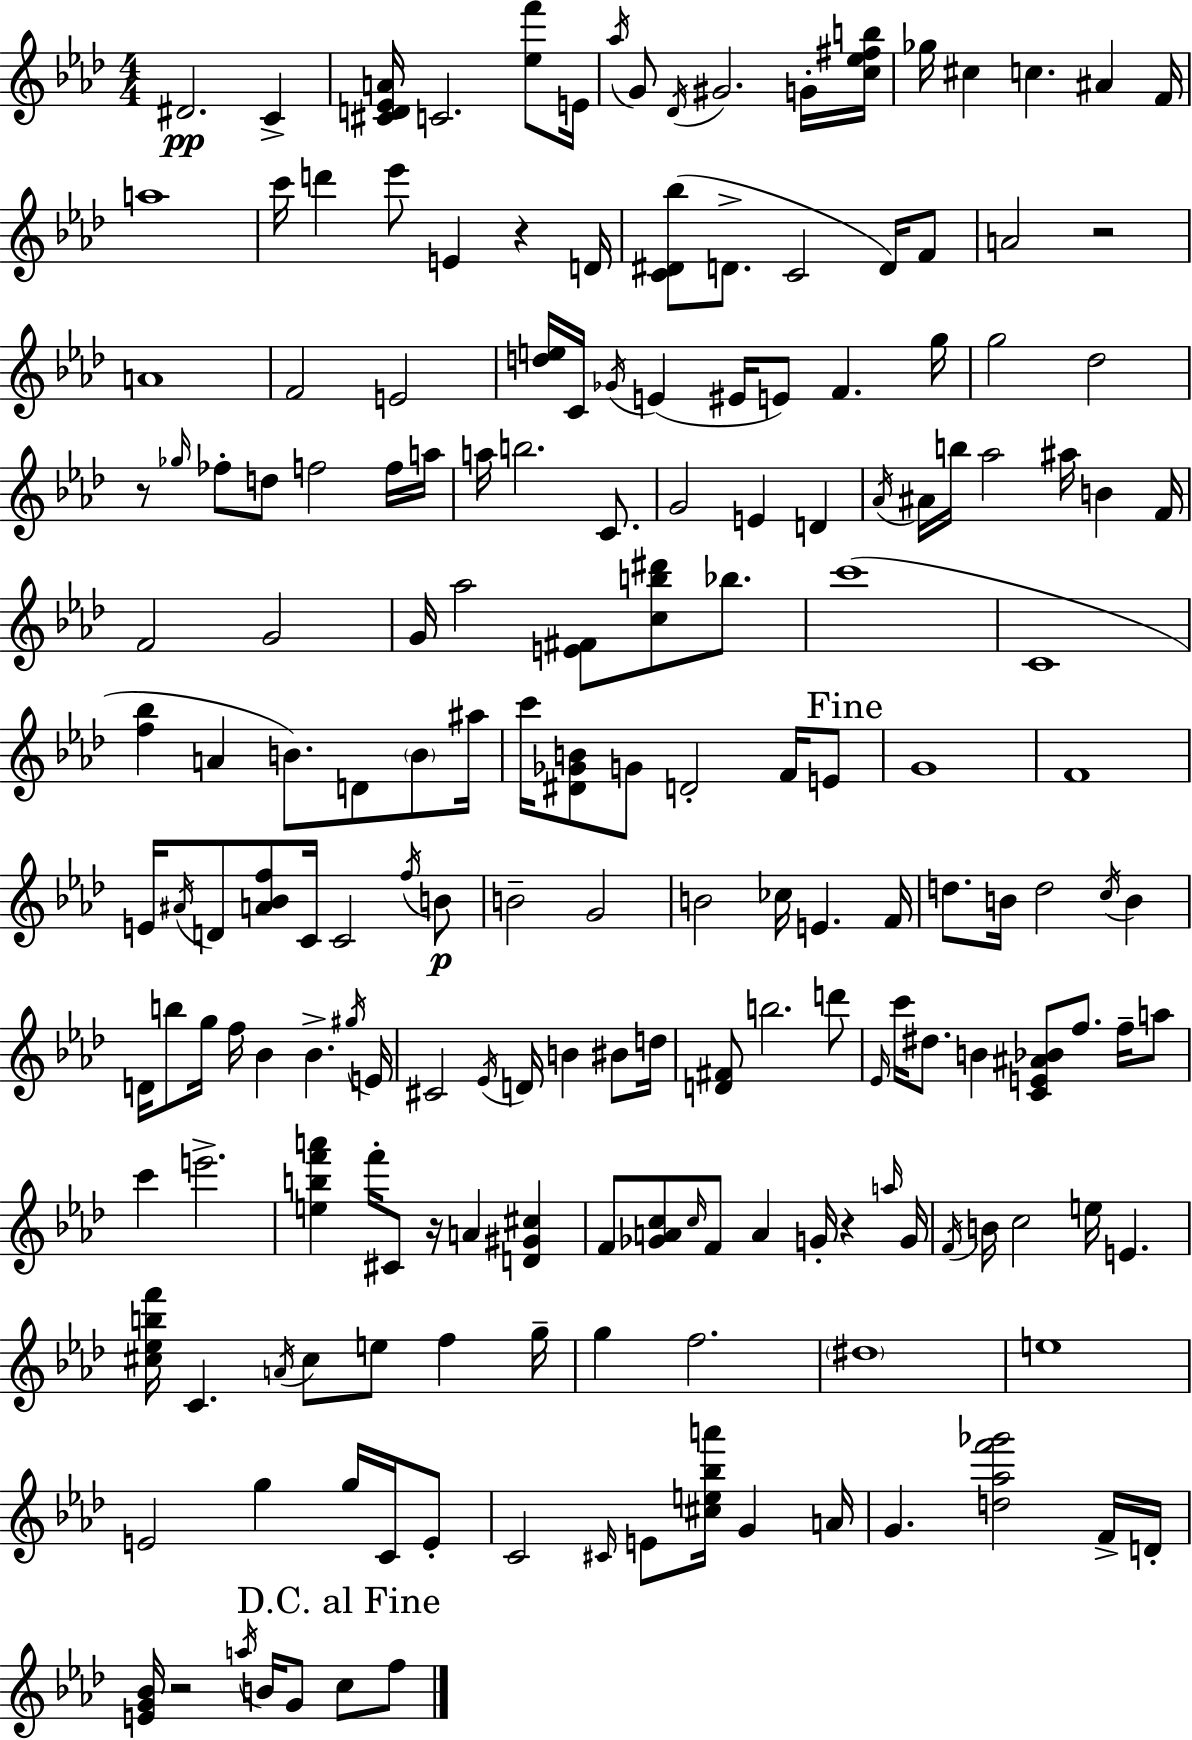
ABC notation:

X:1
T:
M:4/4
L:1/8
K:Ab
!pp!^D6 !accent!C2 | [^C=DE=A]/2 =C6 [ef'] =E/2 | {/a/2} G {/D/2} ^G6 .=G/2 [ce^f=b]/2 | _g/2 ^c2 =c3 ^A2 F/2 |
=a8 | c'/2 =d'2 e' =E2 z2 =D/2 | ([C^Db] !accent!=D3/2 C4 =D/2) F | =A4 z4 |
=A8 | F4 =E4 | [=d=e]/2 C/2 {/_G/2} (=E2 ^E/2 =E) F3 =g/2 | g4 d4 |
z {_g/2} ._f =d =f4 =f/2 =a/2 | =a/2 =b6 C3/2 | G4 =E2 =D2 | {/A/2} ^A/2 =b/2 _a4 ^a/2 =B2 F/2 |
F4 G4 | G/2 a4 [=E^F] [c=b^d'] _b3/2 | (c'8 | C8 |
[fb]2 =A2 =B3/2) =D =B ^a/2 | c'/2 [^D_G=B] =G .=D4 F/2 =E "^Fine"| G8 | F8 |
=E/2 {/^A/2} =D [=ABf] C/2 C4 {/f/2} !p!=B | !tenuto!=B4 G4 | =B4 _c/2 =E3 F/2 | =d3/2 =B/2 =d4 {/c/2} =B2 |
=D/2 =b g/2 f/2 _B2 !accent!_B3 {/^g/2} =E/2 | ^C4 {/E/2} =D/2 =B2 ^B =d/2 | [=D^F] =b6 =d' | {E/2} c'/2 ^d3/2 =B2 [C=E^A_B] f3/2 !tenuto!f/2 =a |
c'2 !accent!=e'6 | [=e=bf'=a']2 .f'/2 ^C z/2 =A2 [=D^G^c]2 | F [_G=Ac] {c/2} F =A2 .=G/2 z2 {=a/2} =G/2 | {/F/2} =B/2 c4 =e/2 =E3 |
[^ce=bf']/2 =C3 {/=A/2} ^c =e f2 !tenuto!g/2 | g2 f6 | ^d8 | =e8 |
=E4 g2 g/2 C/2 .=E | C4 {^C/2} =E [^c=eb=a']/2 G2 =A/2 | G3 [=daf'_g']4 !accent!F/2 .=D/2 | [=EGB]/2 z4 {/=a/2} =B/2 G c f "^D.C. al Fine"|]